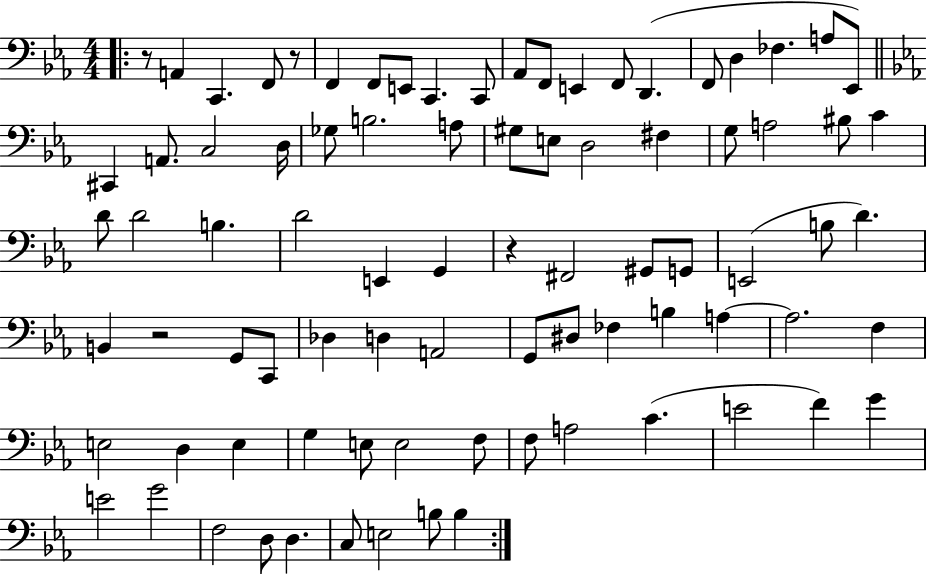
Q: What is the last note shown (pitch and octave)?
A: B3